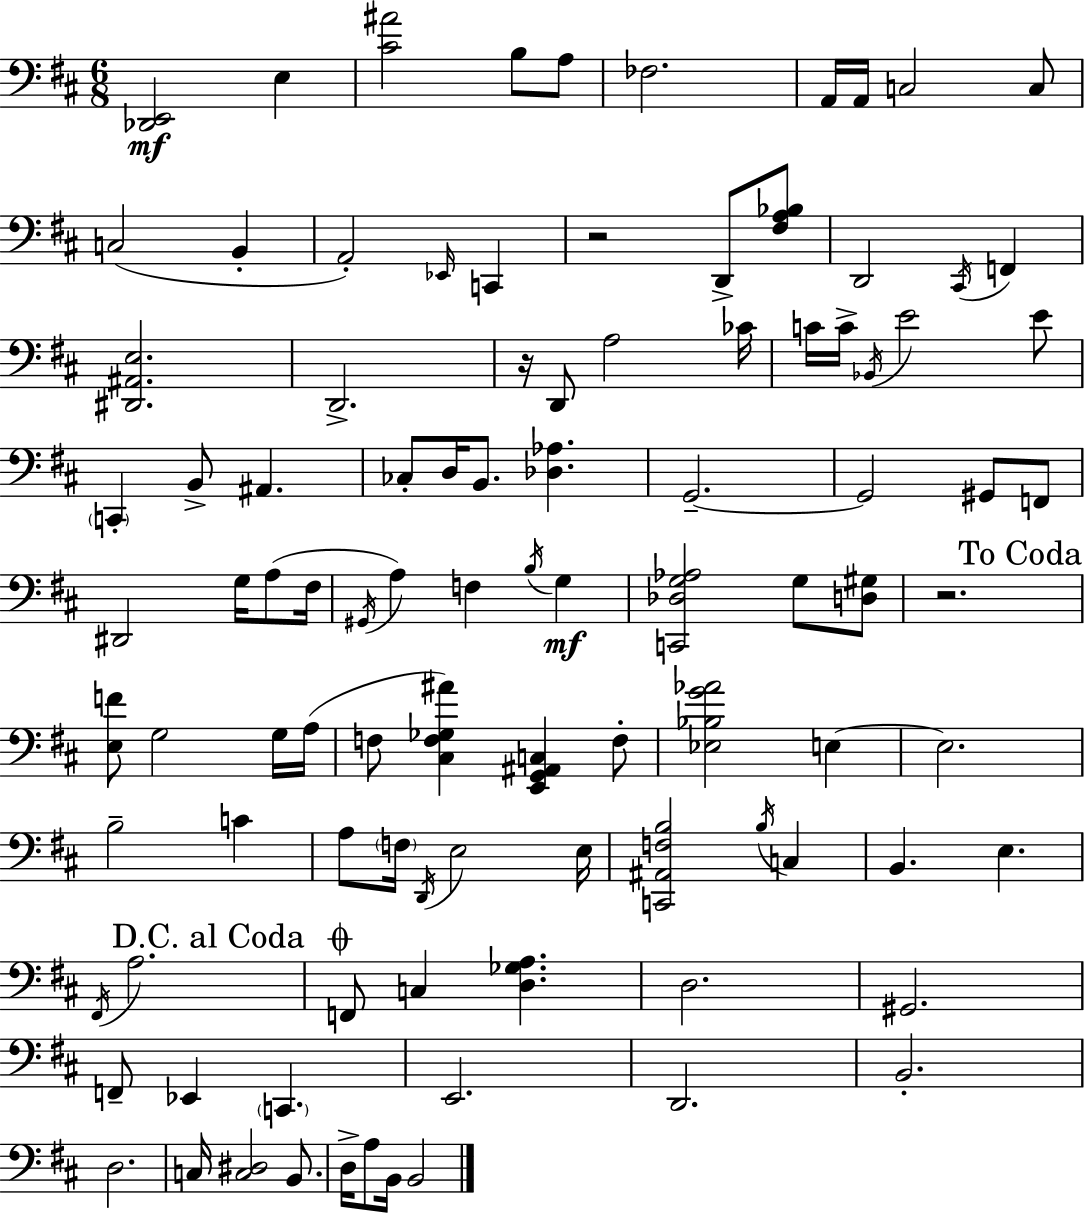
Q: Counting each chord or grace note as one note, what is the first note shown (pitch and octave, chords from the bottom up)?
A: [Db2,E2]